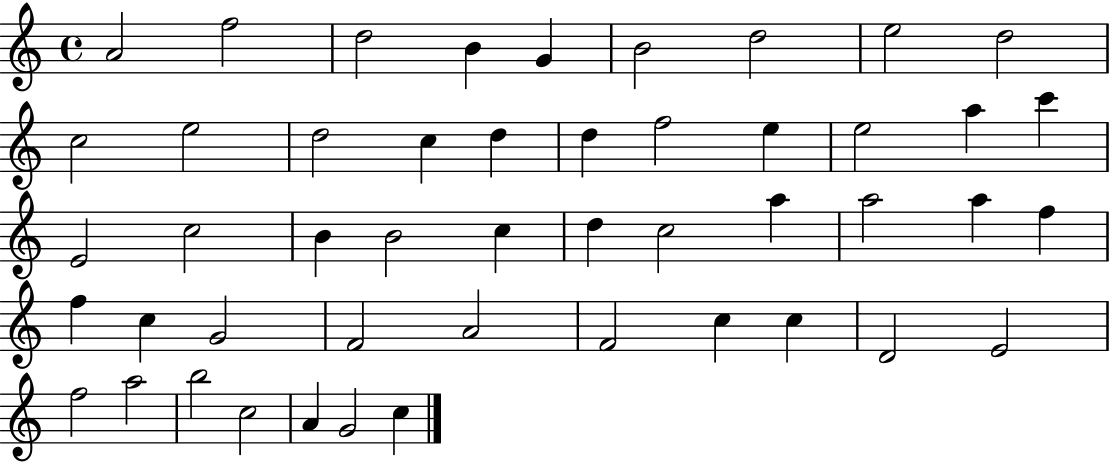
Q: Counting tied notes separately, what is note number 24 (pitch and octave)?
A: B4